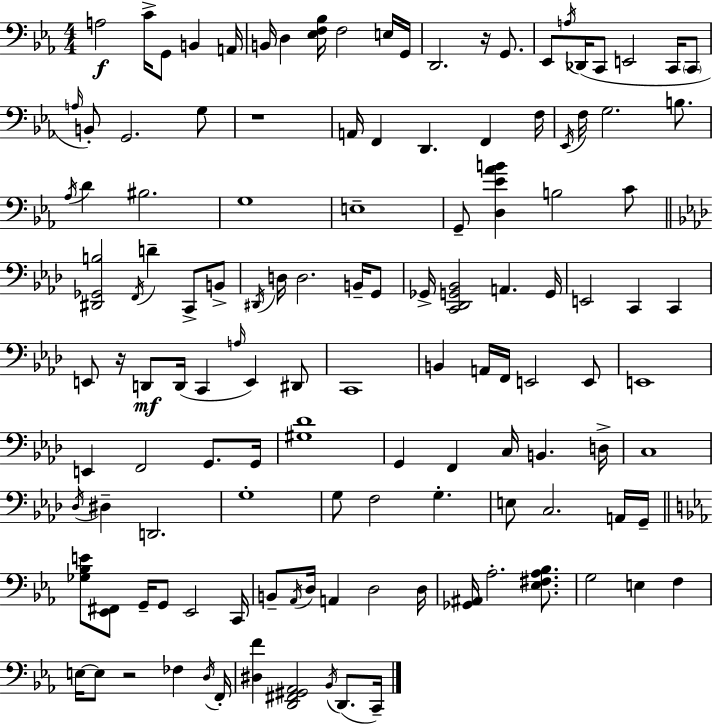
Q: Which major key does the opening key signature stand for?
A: Eb major